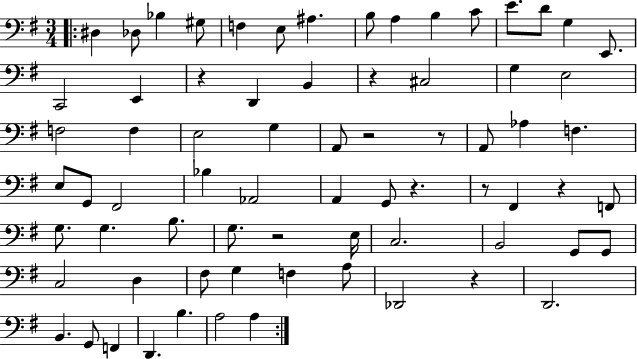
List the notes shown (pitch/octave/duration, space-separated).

D#3/q Db3/e Bb3/q G#3/e F3/q E3/e A#3/q. B3/e A3/q B3/q C4/e E4/e. D4/e G3/q E2/e. C2/h E2/q R/q D2/q B2/q R/q C#3/h G3/q E3/h F3/h F3/q E3/h G3/q A2/e R/h R/e A2/e Ab3/q F3/q. E3/e G2/e F#2/h Bb3/q Ab2/h A2/q G2/e R/q. R/e F#2/q R/q F2/e G3/e. G3/q. B3/e. G3/e. R/h E3/s C3/h. B2/h G2/e G2/e C3/h D3/q F#3/e G3/q F3/q A3/e Db2/h R/q D2/h. B2/q. G2/e F2/q D2/q. B3/q. A3/h A3/q